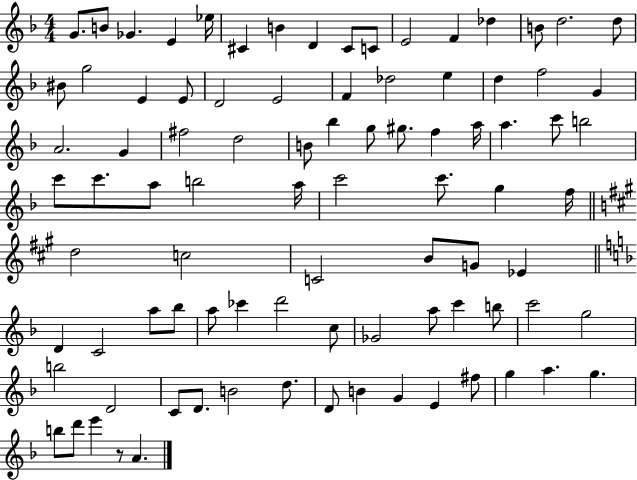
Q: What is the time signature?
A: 4/4